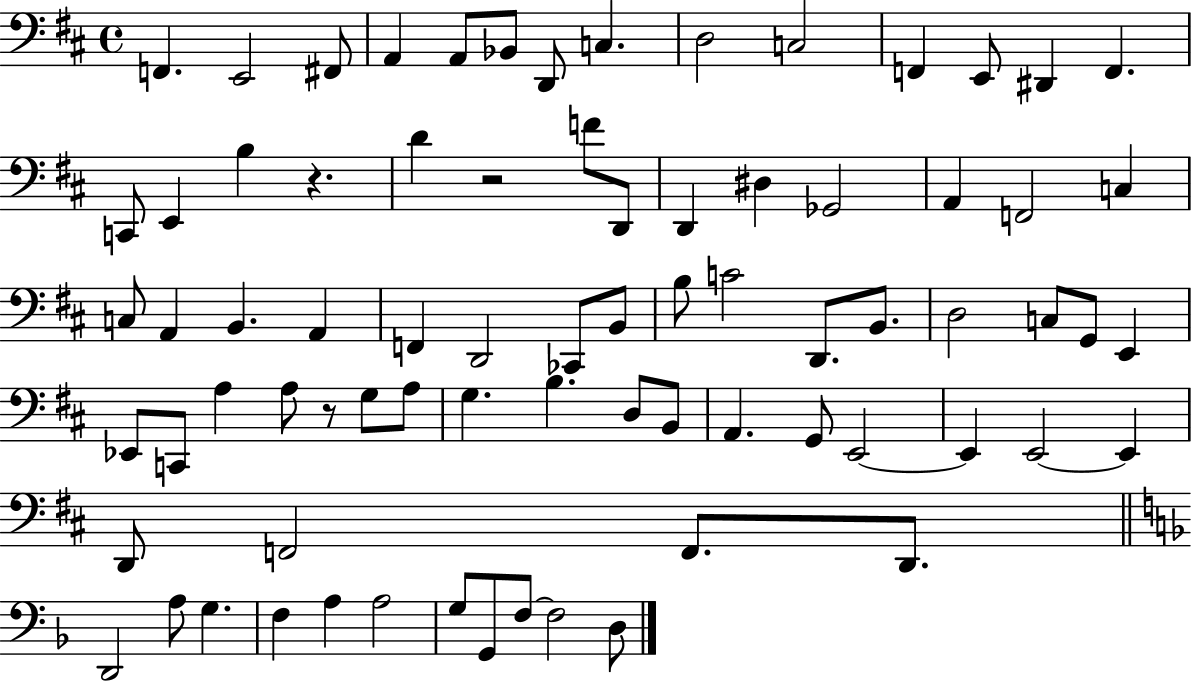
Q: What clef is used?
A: bass